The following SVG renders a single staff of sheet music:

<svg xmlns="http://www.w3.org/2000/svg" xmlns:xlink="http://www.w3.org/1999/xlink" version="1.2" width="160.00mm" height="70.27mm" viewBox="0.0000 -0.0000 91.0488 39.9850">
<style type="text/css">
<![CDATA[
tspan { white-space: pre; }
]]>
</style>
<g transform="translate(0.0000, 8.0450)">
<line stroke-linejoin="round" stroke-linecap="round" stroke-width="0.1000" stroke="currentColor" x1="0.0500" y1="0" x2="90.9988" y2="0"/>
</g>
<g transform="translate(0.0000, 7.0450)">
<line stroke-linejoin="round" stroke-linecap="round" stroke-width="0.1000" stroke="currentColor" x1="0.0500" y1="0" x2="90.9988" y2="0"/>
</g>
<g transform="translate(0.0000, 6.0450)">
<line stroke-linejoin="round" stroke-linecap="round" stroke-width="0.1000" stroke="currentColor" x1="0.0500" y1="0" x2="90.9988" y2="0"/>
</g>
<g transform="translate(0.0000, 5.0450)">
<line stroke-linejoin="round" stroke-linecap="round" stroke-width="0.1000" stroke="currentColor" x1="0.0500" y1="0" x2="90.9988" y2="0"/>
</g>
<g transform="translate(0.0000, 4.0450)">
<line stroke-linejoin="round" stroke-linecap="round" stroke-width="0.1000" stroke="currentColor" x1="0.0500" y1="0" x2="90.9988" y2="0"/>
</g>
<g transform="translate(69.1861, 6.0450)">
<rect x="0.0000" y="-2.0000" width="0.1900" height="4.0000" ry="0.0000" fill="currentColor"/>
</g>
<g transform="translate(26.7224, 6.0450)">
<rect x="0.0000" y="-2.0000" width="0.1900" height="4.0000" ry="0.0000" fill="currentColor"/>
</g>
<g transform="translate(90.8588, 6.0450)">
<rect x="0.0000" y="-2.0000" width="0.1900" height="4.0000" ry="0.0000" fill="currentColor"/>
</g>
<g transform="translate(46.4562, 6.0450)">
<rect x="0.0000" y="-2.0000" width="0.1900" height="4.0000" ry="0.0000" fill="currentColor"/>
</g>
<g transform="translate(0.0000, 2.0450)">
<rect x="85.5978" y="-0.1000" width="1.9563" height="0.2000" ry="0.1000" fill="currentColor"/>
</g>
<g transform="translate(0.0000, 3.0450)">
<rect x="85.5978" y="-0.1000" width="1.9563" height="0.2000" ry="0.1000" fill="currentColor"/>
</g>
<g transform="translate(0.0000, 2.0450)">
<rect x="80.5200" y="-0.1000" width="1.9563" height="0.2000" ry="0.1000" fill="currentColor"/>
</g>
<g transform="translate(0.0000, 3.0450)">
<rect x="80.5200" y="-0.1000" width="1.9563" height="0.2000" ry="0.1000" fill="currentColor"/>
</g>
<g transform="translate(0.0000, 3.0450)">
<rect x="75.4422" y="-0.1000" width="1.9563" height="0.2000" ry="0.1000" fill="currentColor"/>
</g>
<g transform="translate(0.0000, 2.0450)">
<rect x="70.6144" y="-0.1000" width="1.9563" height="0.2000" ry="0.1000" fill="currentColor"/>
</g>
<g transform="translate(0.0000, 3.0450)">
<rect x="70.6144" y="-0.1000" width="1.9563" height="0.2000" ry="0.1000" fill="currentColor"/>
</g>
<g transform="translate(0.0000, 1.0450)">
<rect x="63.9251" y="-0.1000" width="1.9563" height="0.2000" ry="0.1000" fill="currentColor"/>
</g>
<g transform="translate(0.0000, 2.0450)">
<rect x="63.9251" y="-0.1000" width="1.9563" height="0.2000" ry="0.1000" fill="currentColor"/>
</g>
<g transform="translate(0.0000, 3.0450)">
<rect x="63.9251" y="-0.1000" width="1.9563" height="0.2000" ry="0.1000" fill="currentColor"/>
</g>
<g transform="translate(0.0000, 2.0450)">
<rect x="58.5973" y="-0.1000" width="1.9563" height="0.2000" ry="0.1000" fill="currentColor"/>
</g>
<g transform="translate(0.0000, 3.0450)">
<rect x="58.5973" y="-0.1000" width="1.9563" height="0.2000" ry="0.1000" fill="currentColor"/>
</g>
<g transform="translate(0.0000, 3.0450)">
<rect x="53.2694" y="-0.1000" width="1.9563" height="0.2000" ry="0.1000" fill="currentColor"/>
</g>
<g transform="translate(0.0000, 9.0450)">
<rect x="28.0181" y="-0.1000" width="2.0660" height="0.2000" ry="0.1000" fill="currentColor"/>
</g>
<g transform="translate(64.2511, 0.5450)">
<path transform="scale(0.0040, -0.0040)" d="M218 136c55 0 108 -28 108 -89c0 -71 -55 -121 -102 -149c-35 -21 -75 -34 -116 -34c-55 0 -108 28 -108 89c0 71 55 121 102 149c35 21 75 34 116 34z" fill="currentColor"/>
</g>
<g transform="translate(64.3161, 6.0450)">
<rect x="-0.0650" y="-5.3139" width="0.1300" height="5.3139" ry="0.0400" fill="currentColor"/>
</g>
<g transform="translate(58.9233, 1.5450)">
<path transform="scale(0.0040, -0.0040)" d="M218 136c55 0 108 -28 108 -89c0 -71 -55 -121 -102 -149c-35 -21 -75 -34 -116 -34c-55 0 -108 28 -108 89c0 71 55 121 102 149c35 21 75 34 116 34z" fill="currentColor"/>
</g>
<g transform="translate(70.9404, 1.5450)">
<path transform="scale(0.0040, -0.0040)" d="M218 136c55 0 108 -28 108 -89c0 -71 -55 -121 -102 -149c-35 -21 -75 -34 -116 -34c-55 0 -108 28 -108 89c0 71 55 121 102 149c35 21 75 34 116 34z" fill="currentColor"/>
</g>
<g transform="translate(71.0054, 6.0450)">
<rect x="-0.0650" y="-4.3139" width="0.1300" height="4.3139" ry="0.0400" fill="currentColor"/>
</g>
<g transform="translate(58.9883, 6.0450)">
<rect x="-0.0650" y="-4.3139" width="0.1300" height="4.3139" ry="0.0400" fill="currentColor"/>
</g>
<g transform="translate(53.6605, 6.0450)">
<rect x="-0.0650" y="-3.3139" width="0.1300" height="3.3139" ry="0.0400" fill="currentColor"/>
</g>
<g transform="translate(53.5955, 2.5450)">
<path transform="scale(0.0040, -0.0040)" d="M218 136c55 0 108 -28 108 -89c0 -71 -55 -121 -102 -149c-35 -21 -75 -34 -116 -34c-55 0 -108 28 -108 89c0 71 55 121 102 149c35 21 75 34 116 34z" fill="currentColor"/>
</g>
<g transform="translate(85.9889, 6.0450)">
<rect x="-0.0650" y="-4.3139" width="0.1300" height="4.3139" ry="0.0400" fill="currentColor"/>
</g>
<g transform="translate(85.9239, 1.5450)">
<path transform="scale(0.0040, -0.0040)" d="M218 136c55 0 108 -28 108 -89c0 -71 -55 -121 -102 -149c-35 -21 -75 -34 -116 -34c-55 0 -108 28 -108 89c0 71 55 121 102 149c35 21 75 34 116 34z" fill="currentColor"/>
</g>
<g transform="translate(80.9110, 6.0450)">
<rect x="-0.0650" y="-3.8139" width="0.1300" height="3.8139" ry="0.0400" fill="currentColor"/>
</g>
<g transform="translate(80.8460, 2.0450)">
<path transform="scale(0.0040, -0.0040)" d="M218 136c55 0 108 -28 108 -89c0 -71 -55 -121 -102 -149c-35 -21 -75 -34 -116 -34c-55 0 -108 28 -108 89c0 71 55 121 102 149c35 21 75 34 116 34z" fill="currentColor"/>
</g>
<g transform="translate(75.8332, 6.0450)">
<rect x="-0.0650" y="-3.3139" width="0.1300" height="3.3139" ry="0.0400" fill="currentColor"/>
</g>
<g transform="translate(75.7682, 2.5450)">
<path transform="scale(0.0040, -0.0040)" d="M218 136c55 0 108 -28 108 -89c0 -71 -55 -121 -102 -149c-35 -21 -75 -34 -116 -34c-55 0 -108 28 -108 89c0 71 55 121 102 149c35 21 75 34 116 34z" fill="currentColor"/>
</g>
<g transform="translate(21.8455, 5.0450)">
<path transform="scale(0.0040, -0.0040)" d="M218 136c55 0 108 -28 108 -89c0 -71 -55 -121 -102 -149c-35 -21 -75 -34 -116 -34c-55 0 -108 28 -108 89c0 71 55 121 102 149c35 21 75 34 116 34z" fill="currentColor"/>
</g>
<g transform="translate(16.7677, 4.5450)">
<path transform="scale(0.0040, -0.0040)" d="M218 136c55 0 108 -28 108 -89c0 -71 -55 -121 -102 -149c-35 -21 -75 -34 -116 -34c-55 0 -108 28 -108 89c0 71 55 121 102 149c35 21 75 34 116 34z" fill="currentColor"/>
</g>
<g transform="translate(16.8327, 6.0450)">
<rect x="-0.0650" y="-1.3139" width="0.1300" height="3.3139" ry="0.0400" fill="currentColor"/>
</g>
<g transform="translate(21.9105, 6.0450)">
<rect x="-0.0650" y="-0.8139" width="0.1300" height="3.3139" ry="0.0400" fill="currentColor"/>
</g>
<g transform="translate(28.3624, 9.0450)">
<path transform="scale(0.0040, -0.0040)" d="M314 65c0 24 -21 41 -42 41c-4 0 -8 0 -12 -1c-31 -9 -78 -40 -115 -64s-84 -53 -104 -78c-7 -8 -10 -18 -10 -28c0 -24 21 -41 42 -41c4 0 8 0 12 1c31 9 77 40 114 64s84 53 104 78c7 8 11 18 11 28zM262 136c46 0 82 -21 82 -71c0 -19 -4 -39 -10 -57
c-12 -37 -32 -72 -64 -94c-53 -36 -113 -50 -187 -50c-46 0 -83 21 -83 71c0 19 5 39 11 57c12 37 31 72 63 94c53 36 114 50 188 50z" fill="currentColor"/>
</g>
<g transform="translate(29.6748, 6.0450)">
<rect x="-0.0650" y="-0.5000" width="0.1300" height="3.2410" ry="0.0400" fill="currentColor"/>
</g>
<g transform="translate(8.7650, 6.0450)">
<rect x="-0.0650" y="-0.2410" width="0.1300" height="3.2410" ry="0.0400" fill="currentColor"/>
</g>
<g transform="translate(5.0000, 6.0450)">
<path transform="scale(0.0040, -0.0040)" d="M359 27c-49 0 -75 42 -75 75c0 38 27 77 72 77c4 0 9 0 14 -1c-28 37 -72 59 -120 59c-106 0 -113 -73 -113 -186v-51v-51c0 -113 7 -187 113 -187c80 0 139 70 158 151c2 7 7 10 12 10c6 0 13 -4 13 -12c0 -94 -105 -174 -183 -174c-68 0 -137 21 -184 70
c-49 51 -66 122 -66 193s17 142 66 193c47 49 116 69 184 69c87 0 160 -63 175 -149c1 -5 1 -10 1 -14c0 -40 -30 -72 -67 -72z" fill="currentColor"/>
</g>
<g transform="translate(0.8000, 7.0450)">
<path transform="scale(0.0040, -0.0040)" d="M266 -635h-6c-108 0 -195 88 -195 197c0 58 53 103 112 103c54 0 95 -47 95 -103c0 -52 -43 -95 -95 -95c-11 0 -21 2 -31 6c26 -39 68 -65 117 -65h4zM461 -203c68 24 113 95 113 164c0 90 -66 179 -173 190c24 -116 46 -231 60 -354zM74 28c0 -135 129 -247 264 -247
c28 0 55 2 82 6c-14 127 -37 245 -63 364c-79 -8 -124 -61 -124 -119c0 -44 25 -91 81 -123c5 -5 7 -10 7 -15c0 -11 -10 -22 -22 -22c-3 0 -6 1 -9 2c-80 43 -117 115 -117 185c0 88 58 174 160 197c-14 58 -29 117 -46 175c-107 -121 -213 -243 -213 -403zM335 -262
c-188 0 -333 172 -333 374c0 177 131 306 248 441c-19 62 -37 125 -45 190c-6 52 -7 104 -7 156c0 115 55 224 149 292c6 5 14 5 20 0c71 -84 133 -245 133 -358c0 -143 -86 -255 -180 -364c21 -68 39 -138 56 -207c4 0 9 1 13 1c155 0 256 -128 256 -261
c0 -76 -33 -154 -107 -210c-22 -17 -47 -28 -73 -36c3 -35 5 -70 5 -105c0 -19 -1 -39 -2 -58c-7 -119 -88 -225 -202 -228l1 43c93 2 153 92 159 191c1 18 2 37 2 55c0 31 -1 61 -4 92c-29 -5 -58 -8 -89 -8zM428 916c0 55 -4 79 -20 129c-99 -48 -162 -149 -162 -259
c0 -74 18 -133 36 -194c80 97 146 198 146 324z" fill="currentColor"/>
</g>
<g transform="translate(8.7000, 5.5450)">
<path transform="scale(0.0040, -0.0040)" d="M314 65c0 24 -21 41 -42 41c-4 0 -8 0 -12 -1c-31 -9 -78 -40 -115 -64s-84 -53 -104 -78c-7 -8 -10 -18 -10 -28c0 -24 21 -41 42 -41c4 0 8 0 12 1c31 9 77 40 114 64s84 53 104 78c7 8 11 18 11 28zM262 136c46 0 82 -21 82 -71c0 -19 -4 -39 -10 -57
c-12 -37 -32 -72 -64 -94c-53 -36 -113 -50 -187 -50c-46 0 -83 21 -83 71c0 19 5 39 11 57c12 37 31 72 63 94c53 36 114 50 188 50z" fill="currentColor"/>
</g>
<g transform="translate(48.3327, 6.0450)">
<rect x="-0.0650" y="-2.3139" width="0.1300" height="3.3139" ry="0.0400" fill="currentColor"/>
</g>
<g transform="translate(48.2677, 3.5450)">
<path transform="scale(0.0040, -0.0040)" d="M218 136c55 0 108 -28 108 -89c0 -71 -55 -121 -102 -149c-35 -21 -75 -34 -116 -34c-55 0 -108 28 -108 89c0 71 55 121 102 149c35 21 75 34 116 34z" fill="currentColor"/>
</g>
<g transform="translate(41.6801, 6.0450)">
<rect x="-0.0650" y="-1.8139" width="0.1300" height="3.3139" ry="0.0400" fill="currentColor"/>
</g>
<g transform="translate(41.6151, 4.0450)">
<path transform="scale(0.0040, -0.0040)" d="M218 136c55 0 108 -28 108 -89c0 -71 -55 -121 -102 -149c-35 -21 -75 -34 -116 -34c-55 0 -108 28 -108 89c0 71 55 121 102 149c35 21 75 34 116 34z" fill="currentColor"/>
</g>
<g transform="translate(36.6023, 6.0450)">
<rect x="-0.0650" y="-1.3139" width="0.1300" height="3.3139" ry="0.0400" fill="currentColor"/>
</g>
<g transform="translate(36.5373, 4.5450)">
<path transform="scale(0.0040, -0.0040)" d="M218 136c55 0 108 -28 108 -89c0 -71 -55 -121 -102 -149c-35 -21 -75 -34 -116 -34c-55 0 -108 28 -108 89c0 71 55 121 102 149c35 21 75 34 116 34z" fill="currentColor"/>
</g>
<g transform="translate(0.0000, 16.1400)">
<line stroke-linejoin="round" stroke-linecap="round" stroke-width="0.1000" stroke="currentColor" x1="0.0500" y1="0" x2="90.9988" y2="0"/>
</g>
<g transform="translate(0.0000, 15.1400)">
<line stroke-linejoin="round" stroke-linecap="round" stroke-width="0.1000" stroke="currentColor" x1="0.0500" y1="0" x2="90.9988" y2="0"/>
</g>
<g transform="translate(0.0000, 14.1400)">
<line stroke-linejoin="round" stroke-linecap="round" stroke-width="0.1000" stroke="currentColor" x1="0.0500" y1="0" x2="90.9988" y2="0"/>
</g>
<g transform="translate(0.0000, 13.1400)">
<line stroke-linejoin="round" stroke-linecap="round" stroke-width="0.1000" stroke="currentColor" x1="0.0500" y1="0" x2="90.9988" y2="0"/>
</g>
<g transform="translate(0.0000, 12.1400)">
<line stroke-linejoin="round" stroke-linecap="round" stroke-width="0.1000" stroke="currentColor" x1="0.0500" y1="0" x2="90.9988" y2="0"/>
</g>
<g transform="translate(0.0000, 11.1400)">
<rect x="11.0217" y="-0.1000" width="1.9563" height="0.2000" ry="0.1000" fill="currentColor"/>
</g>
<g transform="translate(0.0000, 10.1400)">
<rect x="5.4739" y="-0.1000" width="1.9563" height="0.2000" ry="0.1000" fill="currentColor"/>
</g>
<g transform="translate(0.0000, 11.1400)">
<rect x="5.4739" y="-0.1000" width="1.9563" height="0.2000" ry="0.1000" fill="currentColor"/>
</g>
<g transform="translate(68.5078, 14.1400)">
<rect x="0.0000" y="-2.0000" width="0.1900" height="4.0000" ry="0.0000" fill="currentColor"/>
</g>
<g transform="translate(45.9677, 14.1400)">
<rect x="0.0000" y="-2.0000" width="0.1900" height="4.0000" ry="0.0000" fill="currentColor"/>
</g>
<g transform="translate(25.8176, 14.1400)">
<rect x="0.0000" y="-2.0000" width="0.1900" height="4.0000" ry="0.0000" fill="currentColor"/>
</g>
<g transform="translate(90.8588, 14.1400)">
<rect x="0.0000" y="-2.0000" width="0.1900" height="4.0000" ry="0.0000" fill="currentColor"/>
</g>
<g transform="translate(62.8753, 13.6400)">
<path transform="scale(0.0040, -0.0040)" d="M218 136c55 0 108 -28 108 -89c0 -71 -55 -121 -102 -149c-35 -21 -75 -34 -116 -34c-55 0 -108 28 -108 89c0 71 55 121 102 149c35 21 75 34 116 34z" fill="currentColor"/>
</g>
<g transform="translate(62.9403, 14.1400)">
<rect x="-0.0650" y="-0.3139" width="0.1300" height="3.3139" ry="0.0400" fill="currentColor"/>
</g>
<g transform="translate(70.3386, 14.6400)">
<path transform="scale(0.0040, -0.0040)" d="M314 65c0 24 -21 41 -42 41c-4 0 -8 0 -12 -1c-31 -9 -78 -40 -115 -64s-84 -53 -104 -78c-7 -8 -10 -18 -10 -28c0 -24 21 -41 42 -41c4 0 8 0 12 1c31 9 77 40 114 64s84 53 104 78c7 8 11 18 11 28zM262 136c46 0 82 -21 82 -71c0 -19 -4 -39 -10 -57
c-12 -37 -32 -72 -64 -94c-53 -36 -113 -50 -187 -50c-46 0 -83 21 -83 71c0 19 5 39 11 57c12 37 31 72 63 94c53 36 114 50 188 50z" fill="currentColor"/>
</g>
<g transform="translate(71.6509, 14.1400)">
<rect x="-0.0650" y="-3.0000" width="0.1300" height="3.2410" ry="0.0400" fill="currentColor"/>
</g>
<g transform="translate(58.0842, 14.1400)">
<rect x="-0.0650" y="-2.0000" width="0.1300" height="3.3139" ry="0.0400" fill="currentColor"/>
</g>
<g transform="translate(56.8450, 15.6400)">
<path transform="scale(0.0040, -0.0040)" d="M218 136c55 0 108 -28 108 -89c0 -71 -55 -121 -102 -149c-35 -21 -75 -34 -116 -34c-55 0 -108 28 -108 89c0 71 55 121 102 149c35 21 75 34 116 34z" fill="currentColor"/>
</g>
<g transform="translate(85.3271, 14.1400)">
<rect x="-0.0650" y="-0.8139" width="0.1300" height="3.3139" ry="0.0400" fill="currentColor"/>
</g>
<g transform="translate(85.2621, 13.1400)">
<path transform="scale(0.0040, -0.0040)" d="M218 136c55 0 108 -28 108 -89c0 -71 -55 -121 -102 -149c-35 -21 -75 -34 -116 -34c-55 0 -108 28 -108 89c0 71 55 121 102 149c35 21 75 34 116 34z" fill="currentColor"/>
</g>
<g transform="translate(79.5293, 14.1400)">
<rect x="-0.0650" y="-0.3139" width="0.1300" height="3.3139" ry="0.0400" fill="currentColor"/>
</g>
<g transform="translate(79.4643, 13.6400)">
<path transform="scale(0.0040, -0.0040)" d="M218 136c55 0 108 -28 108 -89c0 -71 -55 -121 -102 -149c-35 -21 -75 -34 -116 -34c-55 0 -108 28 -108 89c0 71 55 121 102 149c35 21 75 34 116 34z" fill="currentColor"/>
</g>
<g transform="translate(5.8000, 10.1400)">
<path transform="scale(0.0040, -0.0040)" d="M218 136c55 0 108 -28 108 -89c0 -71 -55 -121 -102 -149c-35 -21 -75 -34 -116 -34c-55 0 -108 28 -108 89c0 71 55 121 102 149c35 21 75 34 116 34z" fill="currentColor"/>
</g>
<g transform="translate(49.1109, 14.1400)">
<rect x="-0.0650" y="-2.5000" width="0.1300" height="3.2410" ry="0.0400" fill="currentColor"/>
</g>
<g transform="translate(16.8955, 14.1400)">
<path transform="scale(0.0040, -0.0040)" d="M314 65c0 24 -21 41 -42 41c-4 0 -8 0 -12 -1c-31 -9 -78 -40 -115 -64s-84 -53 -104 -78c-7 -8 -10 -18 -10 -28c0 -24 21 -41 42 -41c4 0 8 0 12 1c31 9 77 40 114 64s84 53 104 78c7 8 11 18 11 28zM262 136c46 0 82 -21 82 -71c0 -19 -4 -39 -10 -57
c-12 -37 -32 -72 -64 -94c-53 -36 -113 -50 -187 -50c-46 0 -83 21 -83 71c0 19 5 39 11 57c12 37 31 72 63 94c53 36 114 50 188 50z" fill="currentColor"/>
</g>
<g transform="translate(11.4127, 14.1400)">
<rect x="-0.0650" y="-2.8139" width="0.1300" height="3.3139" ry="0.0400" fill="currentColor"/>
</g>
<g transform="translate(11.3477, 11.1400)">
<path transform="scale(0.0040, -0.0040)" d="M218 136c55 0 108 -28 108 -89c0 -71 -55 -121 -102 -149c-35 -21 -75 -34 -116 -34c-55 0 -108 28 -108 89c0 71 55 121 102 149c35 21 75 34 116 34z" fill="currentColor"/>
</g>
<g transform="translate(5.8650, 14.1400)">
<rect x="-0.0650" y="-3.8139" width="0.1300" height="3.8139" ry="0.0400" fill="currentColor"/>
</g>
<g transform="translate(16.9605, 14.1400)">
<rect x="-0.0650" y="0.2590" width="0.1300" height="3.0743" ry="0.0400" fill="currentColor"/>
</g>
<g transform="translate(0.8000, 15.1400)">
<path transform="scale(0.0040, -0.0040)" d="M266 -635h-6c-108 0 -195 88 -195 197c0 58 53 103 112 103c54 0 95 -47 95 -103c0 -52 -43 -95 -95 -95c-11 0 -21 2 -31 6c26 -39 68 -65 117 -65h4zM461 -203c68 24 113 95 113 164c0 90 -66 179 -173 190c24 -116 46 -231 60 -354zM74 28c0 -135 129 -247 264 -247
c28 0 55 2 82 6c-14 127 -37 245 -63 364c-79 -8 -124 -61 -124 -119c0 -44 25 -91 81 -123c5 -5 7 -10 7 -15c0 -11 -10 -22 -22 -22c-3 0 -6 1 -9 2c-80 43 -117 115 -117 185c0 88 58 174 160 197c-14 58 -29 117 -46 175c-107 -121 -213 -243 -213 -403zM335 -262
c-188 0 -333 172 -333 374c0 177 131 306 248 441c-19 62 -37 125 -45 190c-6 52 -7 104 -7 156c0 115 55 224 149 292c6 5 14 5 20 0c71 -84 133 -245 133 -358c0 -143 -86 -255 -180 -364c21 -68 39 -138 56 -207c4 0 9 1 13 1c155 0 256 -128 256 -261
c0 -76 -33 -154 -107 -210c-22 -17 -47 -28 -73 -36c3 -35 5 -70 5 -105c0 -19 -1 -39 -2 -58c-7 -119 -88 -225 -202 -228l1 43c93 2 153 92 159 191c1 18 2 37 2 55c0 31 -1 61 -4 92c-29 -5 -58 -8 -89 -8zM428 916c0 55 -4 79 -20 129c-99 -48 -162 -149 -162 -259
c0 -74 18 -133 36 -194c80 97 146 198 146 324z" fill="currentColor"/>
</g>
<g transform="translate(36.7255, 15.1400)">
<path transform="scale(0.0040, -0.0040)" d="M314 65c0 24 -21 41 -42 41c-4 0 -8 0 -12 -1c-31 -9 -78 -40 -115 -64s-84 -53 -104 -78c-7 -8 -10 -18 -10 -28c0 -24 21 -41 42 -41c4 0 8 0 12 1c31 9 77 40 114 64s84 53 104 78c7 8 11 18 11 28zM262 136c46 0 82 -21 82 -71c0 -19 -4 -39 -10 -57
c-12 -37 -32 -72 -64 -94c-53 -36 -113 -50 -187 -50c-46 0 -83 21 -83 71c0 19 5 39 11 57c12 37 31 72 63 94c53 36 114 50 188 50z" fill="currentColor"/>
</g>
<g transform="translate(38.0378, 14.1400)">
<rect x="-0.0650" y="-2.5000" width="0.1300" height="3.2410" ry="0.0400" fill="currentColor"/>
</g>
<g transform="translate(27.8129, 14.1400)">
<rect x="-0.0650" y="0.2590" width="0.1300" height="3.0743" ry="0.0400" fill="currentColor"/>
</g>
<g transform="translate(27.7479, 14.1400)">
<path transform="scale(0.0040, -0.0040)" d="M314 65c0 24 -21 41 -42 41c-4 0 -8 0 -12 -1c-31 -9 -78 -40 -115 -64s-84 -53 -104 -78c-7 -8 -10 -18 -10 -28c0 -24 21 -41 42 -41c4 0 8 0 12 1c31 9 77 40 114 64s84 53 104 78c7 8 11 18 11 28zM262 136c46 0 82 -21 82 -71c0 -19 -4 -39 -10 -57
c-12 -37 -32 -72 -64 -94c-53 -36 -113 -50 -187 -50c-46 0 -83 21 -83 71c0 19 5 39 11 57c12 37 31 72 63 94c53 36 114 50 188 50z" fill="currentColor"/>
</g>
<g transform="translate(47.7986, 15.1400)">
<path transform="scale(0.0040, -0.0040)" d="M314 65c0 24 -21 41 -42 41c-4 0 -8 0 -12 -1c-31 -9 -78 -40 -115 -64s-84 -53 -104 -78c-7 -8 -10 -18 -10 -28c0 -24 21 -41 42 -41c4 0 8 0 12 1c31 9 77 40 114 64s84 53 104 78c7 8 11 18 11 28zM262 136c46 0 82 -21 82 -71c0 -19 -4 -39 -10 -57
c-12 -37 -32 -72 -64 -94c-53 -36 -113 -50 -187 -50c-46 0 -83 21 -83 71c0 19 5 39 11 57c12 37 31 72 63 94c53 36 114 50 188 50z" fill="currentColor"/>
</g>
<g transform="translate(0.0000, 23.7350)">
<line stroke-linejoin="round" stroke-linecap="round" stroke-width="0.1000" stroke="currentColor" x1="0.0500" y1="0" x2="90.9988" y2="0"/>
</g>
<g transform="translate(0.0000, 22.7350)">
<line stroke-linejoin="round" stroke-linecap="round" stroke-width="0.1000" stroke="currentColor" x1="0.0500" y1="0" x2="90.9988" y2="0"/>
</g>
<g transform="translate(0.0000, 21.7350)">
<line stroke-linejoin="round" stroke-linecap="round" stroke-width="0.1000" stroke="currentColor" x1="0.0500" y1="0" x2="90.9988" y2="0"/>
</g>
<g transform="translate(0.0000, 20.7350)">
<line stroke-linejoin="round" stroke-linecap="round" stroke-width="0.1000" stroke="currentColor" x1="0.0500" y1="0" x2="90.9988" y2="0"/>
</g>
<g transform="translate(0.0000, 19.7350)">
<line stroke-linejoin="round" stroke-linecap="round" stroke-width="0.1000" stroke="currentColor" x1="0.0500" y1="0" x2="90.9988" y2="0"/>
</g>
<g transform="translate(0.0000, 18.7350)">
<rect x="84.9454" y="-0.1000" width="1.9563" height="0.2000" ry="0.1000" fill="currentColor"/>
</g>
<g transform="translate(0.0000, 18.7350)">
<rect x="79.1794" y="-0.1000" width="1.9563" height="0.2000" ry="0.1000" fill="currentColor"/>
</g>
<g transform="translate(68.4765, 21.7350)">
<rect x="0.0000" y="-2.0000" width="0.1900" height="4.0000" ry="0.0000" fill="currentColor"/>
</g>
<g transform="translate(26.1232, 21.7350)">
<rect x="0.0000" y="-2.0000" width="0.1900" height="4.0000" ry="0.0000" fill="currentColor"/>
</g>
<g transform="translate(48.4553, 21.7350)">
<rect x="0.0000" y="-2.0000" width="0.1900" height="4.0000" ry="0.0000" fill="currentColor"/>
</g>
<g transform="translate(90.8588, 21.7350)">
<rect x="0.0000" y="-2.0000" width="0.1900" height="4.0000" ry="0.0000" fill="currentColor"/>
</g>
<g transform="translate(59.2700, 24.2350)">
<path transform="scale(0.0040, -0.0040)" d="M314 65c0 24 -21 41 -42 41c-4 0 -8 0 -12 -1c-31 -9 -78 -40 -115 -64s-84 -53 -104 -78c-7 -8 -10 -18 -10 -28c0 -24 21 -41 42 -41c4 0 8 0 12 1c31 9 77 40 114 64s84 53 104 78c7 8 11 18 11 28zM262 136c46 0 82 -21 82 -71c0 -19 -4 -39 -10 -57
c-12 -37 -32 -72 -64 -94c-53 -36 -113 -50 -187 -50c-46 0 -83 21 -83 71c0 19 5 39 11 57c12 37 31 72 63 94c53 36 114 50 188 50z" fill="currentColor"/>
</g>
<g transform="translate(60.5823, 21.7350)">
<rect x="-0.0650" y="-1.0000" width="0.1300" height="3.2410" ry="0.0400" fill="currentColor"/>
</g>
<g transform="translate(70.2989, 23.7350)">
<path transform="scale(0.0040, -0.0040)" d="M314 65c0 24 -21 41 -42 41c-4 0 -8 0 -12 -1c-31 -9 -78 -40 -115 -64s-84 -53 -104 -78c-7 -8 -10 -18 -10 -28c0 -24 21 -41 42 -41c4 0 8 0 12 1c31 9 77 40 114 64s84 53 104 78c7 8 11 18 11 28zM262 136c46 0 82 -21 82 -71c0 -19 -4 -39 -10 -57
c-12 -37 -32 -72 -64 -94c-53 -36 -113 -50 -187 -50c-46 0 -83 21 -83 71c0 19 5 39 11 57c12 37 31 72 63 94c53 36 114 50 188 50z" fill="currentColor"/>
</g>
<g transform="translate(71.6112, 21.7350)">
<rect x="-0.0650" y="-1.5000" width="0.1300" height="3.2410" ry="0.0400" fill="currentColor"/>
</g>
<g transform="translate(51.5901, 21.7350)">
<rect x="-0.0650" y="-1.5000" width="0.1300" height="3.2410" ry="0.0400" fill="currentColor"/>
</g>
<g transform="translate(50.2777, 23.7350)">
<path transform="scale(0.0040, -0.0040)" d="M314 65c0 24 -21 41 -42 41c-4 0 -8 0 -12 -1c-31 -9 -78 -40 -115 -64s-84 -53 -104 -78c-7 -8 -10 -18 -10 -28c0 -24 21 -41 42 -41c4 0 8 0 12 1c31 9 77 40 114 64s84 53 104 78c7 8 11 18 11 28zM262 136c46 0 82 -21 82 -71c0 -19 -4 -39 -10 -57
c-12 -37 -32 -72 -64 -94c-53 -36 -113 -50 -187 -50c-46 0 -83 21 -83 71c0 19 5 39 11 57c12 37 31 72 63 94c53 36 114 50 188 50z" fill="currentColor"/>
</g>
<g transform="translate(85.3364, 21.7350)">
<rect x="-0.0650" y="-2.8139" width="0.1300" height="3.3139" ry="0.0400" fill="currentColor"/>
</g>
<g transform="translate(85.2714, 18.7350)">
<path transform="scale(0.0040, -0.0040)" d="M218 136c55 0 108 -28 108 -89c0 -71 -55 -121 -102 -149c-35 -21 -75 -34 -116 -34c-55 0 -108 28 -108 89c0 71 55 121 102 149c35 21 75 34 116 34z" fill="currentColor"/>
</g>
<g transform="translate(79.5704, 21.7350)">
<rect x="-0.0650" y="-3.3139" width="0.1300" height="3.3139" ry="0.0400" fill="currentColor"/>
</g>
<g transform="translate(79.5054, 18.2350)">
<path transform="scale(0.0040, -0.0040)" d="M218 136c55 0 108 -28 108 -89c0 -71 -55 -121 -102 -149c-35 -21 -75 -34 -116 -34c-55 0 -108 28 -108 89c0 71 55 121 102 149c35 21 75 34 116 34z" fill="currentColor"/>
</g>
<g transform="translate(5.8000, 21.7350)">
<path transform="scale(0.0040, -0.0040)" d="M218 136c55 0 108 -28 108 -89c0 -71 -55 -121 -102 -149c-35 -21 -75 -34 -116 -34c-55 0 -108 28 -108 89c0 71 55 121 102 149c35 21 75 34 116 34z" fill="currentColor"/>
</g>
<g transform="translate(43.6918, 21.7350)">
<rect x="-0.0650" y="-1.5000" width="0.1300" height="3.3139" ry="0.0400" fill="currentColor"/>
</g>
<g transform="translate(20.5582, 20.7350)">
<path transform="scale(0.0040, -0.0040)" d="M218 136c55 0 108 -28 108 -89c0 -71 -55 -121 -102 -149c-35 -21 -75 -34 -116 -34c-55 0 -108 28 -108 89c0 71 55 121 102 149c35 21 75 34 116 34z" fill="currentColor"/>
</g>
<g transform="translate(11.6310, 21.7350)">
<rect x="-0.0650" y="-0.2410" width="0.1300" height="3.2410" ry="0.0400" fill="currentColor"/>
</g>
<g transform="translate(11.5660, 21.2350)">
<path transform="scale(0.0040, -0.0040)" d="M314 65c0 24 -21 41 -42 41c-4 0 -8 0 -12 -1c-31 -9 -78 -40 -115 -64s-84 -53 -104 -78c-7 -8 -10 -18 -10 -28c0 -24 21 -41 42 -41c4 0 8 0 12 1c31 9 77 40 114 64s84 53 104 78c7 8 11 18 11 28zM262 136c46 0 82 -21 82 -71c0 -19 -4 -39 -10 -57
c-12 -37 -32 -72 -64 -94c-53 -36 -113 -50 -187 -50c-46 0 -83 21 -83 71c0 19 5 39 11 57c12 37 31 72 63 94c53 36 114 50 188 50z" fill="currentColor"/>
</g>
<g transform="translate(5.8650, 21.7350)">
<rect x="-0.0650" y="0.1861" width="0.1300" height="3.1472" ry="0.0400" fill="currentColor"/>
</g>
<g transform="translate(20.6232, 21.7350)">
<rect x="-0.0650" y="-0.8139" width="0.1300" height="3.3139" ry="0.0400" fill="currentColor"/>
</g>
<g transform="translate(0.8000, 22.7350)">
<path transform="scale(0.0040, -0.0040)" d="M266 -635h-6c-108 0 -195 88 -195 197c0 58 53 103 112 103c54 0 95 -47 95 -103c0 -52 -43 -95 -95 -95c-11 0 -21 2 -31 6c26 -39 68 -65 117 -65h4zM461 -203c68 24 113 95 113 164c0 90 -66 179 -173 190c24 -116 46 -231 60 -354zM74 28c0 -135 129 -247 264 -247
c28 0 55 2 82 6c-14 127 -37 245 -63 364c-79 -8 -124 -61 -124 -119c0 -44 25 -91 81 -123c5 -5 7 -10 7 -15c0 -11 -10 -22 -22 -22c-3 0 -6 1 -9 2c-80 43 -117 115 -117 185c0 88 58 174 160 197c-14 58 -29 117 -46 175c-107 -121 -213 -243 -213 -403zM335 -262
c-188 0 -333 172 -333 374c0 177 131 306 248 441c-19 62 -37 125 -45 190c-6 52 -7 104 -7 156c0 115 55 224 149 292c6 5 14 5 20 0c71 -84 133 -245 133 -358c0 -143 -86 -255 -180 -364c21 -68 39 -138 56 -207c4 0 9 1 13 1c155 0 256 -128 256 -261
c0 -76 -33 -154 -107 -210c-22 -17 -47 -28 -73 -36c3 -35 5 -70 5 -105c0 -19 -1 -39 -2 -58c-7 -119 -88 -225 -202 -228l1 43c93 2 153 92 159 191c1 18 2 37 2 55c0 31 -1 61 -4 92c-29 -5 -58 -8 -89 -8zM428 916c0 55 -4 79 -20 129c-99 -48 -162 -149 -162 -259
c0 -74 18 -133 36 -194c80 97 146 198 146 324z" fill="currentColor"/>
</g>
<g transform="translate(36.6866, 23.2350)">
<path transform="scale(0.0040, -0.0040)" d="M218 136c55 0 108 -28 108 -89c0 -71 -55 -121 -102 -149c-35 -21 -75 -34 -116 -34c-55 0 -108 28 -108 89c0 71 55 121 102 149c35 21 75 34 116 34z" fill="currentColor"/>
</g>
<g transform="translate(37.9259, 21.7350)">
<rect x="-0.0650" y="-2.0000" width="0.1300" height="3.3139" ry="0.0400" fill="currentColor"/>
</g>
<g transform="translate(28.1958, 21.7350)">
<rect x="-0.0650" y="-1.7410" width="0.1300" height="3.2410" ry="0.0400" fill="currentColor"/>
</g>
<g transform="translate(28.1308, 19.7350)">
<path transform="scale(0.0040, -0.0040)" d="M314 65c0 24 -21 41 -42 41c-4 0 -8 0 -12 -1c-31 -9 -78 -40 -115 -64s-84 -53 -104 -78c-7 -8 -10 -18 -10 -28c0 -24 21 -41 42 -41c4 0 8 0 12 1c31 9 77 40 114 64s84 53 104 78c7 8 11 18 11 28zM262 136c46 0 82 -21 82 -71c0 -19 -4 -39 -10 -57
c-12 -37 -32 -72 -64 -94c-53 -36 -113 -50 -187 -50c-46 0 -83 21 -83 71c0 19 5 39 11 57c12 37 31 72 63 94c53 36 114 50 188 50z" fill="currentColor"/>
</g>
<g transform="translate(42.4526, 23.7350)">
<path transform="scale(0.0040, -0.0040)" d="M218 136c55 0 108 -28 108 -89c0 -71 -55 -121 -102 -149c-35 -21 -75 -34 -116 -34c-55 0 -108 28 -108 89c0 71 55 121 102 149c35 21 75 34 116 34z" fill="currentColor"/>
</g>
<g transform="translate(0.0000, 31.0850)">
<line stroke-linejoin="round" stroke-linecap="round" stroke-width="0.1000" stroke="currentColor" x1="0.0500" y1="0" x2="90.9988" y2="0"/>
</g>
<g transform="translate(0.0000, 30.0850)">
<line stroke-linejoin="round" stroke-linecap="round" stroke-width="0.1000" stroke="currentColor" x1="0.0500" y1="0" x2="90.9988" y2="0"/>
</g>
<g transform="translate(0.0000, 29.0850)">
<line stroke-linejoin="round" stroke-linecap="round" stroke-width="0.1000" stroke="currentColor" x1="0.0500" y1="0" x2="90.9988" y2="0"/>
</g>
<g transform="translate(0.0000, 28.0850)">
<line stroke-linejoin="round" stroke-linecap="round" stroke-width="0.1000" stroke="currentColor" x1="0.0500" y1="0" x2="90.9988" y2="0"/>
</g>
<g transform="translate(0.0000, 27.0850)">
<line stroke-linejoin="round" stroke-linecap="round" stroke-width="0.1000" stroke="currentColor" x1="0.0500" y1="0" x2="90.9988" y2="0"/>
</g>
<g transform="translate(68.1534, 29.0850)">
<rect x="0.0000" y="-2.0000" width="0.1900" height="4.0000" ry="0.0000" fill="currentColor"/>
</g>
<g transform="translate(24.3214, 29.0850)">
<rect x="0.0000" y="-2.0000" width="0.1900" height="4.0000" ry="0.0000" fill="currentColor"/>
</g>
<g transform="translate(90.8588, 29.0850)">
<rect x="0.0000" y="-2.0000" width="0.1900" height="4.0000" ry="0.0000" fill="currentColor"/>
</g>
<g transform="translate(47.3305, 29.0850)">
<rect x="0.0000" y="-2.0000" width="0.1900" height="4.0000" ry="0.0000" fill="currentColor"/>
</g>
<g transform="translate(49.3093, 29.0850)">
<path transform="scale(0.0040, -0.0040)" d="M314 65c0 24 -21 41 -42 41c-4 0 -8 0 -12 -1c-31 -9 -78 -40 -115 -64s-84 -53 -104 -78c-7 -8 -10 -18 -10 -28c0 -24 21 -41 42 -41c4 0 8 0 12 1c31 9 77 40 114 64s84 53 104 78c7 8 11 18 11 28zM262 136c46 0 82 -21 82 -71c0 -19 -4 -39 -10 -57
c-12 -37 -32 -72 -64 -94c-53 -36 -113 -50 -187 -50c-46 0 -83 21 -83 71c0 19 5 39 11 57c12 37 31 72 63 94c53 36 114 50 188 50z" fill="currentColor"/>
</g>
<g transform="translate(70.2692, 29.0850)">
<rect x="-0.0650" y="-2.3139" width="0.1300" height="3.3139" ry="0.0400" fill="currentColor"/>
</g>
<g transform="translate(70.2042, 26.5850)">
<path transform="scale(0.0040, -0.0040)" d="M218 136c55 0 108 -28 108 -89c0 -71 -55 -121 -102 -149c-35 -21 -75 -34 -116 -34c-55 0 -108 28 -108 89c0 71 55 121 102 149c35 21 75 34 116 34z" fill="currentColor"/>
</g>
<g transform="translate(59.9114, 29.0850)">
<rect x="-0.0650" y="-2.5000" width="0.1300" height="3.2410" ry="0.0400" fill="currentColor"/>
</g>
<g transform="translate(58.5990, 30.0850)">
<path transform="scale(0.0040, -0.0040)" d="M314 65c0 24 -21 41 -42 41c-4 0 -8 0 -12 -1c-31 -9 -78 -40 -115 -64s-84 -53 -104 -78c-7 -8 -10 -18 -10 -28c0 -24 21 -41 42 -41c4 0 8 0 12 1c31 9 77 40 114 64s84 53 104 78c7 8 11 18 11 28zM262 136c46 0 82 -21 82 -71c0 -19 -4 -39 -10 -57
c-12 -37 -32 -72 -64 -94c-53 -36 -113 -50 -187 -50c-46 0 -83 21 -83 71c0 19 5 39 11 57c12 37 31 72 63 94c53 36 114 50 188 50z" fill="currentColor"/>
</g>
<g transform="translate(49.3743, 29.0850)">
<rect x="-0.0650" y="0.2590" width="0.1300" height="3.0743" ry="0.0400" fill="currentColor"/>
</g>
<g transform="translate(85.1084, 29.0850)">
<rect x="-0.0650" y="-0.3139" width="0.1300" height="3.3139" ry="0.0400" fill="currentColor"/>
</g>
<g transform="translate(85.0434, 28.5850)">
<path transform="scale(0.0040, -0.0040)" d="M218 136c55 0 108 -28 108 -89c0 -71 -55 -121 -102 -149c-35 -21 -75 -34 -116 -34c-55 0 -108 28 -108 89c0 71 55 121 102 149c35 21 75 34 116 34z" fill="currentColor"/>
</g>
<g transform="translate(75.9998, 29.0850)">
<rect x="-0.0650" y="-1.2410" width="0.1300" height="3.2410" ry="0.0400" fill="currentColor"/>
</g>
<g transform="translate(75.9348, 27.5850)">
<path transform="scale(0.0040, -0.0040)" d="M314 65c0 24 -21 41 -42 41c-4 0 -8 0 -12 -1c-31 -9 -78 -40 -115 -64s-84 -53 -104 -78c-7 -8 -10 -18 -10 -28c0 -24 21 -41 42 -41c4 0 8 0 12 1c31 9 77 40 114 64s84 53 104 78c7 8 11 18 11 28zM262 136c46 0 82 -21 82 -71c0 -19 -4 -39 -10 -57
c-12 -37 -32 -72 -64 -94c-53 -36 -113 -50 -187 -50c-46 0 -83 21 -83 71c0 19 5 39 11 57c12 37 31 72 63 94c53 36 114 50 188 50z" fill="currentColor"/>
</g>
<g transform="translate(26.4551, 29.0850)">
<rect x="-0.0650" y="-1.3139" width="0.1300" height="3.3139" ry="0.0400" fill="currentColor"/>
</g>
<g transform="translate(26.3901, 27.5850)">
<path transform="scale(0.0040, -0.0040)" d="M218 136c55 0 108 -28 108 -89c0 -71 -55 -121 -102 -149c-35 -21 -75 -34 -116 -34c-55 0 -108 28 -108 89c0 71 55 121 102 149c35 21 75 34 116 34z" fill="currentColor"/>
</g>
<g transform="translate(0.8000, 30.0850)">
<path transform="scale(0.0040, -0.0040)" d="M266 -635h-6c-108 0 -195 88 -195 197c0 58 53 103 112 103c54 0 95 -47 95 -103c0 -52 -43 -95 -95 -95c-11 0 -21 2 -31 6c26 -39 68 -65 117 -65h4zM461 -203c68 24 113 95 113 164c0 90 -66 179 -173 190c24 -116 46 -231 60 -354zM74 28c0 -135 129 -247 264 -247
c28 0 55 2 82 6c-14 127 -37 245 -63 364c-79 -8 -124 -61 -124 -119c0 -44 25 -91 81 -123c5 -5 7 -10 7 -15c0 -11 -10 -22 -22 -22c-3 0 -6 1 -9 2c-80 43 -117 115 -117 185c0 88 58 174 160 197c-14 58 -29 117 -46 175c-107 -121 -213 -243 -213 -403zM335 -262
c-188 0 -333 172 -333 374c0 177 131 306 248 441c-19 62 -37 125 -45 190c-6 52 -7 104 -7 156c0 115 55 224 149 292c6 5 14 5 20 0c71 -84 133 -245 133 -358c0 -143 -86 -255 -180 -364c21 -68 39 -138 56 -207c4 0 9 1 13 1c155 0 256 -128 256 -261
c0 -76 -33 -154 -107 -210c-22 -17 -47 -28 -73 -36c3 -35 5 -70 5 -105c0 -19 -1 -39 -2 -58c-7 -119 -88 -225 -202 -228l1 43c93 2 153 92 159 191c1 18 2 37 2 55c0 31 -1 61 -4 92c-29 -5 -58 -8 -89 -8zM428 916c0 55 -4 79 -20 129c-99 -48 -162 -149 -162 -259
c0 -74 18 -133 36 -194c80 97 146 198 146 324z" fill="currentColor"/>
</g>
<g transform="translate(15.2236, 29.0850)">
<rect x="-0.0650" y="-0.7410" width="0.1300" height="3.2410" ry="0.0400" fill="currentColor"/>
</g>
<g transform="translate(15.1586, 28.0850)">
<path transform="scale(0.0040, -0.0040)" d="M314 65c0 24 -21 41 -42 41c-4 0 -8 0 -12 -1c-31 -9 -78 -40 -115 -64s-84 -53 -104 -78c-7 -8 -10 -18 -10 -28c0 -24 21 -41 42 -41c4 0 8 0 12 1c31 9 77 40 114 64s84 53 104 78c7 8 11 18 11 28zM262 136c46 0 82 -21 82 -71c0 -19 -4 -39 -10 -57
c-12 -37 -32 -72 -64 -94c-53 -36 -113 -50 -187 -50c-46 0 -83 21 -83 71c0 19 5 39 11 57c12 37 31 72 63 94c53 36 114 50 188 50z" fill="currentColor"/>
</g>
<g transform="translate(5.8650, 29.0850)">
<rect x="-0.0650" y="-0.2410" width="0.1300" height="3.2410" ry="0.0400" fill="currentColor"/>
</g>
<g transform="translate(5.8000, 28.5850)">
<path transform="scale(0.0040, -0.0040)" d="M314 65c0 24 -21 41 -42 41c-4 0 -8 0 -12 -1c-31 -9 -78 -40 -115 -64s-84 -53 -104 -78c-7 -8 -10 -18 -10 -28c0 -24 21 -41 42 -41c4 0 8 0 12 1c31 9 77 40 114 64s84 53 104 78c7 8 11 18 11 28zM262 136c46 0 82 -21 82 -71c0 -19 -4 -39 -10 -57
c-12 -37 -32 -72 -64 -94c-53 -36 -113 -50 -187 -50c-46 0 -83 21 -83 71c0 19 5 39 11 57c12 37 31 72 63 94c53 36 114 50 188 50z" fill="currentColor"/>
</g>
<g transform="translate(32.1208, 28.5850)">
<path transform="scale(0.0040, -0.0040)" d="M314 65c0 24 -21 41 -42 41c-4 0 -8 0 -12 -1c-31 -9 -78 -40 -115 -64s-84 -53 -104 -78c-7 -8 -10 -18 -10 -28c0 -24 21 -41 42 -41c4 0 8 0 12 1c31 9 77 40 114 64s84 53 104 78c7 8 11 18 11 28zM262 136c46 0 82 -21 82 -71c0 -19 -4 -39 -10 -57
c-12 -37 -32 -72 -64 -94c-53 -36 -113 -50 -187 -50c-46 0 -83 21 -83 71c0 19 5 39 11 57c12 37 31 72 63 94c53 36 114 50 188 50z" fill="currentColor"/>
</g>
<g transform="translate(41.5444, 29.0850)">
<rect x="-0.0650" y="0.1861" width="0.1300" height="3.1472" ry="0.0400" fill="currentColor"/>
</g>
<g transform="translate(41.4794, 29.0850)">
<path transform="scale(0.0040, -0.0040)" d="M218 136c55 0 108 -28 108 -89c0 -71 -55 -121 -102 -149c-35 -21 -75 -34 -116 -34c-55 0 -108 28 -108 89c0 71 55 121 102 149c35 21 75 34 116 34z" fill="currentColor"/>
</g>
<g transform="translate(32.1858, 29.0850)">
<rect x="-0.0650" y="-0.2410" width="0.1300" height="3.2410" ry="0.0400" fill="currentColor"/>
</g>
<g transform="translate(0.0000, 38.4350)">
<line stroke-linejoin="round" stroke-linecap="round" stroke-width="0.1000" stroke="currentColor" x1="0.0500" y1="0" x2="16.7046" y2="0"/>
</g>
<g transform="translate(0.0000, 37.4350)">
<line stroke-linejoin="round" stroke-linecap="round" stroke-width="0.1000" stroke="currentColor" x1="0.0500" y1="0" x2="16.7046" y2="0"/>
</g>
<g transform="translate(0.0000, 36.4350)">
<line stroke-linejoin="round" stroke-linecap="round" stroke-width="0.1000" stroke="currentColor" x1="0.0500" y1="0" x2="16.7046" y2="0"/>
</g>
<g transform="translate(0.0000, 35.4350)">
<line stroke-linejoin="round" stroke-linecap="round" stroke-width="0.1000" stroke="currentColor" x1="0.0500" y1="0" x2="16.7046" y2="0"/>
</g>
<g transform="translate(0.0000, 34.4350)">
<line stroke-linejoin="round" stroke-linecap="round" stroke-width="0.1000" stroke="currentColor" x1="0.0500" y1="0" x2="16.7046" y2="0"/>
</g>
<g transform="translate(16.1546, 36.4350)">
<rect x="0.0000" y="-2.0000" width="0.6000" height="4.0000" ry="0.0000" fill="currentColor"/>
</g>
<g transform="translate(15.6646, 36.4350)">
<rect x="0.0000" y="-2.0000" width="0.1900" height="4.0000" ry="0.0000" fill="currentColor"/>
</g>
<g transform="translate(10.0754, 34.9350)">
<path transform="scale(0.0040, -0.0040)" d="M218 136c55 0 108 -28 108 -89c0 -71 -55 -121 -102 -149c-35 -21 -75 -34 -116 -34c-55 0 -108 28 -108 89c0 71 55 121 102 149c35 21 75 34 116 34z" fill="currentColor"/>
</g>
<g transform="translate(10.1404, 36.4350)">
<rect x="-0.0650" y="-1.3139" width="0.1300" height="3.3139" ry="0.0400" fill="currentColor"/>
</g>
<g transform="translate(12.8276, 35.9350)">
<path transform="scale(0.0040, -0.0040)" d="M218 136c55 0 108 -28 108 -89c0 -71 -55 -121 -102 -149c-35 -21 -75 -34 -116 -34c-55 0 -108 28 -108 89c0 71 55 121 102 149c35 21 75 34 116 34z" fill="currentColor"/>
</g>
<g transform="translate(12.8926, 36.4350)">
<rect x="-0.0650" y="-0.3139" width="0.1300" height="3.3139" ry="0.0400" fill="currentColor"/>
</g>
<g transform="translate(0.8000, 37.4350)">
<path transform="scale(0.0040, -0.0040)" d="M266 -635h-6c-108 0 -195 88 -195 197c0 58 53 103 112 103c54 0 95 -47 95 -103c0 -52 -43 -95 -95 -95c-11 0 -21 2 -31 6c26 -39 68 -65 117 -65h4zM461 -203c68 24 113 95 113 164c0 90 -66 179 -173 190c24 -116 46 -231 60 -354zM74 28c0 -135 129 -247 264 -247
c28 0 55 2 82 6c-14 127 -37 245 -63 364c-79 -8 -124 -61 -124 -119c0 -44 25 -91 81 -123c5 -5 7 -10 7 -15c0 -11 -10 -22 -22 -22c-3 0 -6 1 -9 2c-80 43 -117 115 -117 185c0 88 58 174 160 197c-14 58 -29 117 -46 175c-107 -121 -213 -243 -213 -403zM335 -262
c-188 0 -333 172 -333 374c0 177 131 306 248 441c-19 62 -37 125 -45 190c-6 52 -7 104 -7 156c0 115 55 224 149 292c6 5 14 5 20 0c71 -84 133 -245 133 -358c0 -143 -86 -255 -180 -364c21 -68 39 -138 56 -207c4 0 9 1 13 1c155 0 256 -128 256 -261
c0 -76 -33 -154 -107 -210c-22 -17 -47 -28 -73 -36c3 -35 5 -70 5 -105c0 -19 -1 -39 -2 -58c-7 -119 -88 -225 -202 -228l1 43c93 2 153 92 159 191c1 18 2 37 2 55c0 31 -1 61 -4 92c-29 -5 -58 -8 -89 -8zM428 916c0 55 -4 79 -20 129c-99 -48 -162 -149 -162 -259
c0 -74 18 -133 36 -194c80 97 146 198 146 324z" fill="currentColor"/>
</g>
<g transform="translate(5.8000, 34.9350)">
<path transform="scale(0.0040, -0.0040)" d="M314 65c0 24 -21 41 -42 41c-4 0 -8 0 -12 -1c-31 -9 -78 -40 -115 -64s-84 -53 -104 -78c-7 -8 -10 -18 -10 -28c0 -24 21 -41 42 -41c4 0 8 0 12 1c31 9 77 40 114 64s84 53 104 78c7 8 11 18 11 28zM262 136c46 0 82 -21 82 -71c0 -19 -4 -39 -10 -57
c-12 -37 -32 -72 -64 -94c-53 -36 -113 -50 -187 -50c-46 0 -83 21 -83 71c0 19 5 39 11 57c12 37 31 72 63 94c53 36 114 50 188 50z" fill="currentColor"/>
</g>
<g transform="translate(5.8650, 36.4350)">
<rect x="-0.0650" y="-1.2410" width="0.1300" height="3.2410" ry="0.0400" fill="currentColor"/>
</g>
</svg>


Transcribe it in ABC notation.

X:1
T:
M:C
L:1/8
K:C
c4 e2 d2 | C4 e2 f2 | g2 b2 d'2 f'2 | d'2 b2 c'2 d'2 |
c'2 a2 B4 | B4 G4 | G4 F2 c2 | A4 c2 d2 |
B2 c4 d2 | f4 F2 E2 | E4 D4 | E4 b2 a2 |
c4 d4 | e2 c4 B2 | B4 G4 | g2 e4 c2 |
e4 e2 c2 |]